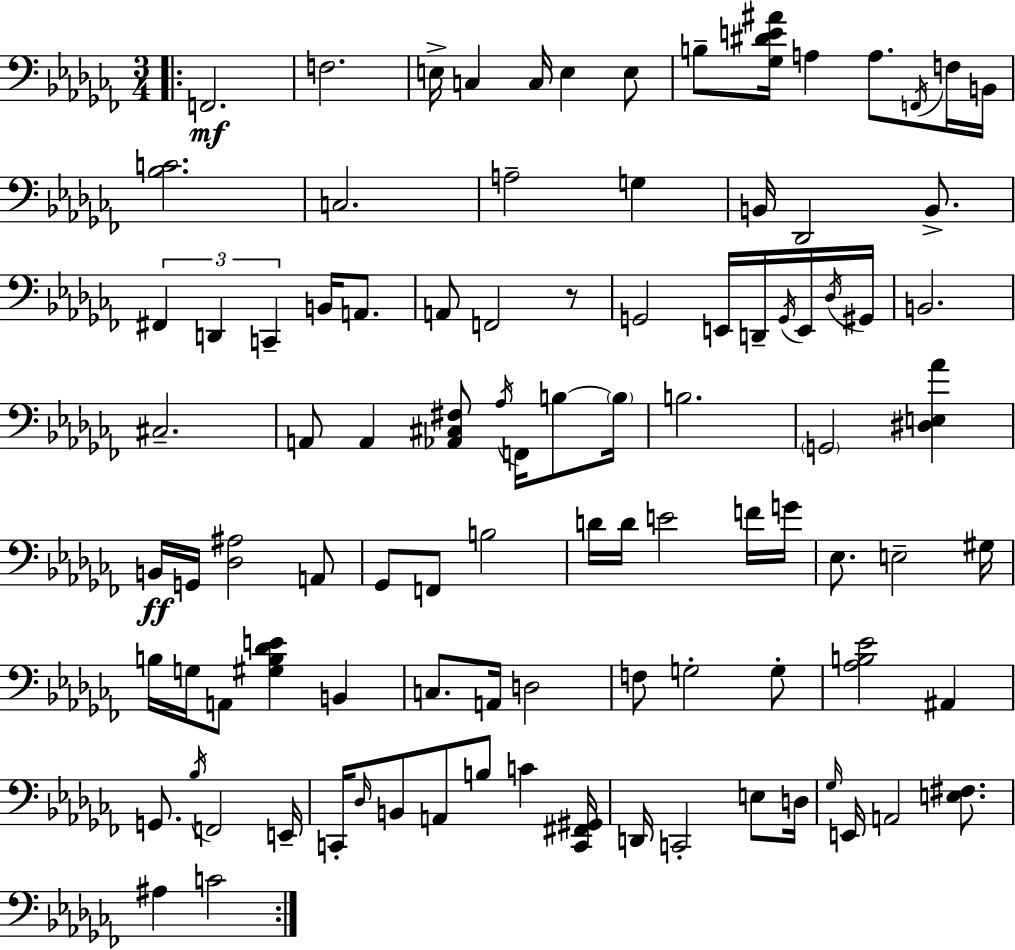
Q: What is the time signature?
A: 3/4